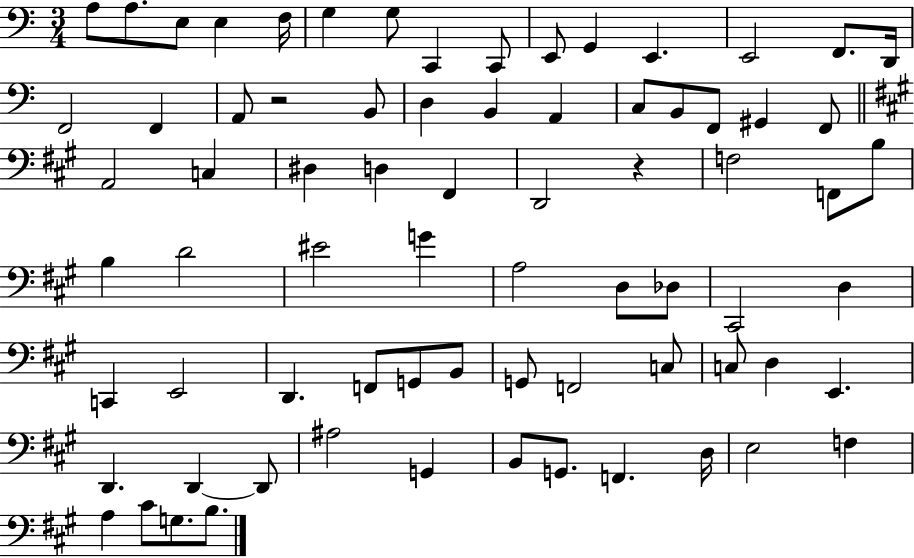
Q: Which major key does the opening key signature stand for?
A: C major